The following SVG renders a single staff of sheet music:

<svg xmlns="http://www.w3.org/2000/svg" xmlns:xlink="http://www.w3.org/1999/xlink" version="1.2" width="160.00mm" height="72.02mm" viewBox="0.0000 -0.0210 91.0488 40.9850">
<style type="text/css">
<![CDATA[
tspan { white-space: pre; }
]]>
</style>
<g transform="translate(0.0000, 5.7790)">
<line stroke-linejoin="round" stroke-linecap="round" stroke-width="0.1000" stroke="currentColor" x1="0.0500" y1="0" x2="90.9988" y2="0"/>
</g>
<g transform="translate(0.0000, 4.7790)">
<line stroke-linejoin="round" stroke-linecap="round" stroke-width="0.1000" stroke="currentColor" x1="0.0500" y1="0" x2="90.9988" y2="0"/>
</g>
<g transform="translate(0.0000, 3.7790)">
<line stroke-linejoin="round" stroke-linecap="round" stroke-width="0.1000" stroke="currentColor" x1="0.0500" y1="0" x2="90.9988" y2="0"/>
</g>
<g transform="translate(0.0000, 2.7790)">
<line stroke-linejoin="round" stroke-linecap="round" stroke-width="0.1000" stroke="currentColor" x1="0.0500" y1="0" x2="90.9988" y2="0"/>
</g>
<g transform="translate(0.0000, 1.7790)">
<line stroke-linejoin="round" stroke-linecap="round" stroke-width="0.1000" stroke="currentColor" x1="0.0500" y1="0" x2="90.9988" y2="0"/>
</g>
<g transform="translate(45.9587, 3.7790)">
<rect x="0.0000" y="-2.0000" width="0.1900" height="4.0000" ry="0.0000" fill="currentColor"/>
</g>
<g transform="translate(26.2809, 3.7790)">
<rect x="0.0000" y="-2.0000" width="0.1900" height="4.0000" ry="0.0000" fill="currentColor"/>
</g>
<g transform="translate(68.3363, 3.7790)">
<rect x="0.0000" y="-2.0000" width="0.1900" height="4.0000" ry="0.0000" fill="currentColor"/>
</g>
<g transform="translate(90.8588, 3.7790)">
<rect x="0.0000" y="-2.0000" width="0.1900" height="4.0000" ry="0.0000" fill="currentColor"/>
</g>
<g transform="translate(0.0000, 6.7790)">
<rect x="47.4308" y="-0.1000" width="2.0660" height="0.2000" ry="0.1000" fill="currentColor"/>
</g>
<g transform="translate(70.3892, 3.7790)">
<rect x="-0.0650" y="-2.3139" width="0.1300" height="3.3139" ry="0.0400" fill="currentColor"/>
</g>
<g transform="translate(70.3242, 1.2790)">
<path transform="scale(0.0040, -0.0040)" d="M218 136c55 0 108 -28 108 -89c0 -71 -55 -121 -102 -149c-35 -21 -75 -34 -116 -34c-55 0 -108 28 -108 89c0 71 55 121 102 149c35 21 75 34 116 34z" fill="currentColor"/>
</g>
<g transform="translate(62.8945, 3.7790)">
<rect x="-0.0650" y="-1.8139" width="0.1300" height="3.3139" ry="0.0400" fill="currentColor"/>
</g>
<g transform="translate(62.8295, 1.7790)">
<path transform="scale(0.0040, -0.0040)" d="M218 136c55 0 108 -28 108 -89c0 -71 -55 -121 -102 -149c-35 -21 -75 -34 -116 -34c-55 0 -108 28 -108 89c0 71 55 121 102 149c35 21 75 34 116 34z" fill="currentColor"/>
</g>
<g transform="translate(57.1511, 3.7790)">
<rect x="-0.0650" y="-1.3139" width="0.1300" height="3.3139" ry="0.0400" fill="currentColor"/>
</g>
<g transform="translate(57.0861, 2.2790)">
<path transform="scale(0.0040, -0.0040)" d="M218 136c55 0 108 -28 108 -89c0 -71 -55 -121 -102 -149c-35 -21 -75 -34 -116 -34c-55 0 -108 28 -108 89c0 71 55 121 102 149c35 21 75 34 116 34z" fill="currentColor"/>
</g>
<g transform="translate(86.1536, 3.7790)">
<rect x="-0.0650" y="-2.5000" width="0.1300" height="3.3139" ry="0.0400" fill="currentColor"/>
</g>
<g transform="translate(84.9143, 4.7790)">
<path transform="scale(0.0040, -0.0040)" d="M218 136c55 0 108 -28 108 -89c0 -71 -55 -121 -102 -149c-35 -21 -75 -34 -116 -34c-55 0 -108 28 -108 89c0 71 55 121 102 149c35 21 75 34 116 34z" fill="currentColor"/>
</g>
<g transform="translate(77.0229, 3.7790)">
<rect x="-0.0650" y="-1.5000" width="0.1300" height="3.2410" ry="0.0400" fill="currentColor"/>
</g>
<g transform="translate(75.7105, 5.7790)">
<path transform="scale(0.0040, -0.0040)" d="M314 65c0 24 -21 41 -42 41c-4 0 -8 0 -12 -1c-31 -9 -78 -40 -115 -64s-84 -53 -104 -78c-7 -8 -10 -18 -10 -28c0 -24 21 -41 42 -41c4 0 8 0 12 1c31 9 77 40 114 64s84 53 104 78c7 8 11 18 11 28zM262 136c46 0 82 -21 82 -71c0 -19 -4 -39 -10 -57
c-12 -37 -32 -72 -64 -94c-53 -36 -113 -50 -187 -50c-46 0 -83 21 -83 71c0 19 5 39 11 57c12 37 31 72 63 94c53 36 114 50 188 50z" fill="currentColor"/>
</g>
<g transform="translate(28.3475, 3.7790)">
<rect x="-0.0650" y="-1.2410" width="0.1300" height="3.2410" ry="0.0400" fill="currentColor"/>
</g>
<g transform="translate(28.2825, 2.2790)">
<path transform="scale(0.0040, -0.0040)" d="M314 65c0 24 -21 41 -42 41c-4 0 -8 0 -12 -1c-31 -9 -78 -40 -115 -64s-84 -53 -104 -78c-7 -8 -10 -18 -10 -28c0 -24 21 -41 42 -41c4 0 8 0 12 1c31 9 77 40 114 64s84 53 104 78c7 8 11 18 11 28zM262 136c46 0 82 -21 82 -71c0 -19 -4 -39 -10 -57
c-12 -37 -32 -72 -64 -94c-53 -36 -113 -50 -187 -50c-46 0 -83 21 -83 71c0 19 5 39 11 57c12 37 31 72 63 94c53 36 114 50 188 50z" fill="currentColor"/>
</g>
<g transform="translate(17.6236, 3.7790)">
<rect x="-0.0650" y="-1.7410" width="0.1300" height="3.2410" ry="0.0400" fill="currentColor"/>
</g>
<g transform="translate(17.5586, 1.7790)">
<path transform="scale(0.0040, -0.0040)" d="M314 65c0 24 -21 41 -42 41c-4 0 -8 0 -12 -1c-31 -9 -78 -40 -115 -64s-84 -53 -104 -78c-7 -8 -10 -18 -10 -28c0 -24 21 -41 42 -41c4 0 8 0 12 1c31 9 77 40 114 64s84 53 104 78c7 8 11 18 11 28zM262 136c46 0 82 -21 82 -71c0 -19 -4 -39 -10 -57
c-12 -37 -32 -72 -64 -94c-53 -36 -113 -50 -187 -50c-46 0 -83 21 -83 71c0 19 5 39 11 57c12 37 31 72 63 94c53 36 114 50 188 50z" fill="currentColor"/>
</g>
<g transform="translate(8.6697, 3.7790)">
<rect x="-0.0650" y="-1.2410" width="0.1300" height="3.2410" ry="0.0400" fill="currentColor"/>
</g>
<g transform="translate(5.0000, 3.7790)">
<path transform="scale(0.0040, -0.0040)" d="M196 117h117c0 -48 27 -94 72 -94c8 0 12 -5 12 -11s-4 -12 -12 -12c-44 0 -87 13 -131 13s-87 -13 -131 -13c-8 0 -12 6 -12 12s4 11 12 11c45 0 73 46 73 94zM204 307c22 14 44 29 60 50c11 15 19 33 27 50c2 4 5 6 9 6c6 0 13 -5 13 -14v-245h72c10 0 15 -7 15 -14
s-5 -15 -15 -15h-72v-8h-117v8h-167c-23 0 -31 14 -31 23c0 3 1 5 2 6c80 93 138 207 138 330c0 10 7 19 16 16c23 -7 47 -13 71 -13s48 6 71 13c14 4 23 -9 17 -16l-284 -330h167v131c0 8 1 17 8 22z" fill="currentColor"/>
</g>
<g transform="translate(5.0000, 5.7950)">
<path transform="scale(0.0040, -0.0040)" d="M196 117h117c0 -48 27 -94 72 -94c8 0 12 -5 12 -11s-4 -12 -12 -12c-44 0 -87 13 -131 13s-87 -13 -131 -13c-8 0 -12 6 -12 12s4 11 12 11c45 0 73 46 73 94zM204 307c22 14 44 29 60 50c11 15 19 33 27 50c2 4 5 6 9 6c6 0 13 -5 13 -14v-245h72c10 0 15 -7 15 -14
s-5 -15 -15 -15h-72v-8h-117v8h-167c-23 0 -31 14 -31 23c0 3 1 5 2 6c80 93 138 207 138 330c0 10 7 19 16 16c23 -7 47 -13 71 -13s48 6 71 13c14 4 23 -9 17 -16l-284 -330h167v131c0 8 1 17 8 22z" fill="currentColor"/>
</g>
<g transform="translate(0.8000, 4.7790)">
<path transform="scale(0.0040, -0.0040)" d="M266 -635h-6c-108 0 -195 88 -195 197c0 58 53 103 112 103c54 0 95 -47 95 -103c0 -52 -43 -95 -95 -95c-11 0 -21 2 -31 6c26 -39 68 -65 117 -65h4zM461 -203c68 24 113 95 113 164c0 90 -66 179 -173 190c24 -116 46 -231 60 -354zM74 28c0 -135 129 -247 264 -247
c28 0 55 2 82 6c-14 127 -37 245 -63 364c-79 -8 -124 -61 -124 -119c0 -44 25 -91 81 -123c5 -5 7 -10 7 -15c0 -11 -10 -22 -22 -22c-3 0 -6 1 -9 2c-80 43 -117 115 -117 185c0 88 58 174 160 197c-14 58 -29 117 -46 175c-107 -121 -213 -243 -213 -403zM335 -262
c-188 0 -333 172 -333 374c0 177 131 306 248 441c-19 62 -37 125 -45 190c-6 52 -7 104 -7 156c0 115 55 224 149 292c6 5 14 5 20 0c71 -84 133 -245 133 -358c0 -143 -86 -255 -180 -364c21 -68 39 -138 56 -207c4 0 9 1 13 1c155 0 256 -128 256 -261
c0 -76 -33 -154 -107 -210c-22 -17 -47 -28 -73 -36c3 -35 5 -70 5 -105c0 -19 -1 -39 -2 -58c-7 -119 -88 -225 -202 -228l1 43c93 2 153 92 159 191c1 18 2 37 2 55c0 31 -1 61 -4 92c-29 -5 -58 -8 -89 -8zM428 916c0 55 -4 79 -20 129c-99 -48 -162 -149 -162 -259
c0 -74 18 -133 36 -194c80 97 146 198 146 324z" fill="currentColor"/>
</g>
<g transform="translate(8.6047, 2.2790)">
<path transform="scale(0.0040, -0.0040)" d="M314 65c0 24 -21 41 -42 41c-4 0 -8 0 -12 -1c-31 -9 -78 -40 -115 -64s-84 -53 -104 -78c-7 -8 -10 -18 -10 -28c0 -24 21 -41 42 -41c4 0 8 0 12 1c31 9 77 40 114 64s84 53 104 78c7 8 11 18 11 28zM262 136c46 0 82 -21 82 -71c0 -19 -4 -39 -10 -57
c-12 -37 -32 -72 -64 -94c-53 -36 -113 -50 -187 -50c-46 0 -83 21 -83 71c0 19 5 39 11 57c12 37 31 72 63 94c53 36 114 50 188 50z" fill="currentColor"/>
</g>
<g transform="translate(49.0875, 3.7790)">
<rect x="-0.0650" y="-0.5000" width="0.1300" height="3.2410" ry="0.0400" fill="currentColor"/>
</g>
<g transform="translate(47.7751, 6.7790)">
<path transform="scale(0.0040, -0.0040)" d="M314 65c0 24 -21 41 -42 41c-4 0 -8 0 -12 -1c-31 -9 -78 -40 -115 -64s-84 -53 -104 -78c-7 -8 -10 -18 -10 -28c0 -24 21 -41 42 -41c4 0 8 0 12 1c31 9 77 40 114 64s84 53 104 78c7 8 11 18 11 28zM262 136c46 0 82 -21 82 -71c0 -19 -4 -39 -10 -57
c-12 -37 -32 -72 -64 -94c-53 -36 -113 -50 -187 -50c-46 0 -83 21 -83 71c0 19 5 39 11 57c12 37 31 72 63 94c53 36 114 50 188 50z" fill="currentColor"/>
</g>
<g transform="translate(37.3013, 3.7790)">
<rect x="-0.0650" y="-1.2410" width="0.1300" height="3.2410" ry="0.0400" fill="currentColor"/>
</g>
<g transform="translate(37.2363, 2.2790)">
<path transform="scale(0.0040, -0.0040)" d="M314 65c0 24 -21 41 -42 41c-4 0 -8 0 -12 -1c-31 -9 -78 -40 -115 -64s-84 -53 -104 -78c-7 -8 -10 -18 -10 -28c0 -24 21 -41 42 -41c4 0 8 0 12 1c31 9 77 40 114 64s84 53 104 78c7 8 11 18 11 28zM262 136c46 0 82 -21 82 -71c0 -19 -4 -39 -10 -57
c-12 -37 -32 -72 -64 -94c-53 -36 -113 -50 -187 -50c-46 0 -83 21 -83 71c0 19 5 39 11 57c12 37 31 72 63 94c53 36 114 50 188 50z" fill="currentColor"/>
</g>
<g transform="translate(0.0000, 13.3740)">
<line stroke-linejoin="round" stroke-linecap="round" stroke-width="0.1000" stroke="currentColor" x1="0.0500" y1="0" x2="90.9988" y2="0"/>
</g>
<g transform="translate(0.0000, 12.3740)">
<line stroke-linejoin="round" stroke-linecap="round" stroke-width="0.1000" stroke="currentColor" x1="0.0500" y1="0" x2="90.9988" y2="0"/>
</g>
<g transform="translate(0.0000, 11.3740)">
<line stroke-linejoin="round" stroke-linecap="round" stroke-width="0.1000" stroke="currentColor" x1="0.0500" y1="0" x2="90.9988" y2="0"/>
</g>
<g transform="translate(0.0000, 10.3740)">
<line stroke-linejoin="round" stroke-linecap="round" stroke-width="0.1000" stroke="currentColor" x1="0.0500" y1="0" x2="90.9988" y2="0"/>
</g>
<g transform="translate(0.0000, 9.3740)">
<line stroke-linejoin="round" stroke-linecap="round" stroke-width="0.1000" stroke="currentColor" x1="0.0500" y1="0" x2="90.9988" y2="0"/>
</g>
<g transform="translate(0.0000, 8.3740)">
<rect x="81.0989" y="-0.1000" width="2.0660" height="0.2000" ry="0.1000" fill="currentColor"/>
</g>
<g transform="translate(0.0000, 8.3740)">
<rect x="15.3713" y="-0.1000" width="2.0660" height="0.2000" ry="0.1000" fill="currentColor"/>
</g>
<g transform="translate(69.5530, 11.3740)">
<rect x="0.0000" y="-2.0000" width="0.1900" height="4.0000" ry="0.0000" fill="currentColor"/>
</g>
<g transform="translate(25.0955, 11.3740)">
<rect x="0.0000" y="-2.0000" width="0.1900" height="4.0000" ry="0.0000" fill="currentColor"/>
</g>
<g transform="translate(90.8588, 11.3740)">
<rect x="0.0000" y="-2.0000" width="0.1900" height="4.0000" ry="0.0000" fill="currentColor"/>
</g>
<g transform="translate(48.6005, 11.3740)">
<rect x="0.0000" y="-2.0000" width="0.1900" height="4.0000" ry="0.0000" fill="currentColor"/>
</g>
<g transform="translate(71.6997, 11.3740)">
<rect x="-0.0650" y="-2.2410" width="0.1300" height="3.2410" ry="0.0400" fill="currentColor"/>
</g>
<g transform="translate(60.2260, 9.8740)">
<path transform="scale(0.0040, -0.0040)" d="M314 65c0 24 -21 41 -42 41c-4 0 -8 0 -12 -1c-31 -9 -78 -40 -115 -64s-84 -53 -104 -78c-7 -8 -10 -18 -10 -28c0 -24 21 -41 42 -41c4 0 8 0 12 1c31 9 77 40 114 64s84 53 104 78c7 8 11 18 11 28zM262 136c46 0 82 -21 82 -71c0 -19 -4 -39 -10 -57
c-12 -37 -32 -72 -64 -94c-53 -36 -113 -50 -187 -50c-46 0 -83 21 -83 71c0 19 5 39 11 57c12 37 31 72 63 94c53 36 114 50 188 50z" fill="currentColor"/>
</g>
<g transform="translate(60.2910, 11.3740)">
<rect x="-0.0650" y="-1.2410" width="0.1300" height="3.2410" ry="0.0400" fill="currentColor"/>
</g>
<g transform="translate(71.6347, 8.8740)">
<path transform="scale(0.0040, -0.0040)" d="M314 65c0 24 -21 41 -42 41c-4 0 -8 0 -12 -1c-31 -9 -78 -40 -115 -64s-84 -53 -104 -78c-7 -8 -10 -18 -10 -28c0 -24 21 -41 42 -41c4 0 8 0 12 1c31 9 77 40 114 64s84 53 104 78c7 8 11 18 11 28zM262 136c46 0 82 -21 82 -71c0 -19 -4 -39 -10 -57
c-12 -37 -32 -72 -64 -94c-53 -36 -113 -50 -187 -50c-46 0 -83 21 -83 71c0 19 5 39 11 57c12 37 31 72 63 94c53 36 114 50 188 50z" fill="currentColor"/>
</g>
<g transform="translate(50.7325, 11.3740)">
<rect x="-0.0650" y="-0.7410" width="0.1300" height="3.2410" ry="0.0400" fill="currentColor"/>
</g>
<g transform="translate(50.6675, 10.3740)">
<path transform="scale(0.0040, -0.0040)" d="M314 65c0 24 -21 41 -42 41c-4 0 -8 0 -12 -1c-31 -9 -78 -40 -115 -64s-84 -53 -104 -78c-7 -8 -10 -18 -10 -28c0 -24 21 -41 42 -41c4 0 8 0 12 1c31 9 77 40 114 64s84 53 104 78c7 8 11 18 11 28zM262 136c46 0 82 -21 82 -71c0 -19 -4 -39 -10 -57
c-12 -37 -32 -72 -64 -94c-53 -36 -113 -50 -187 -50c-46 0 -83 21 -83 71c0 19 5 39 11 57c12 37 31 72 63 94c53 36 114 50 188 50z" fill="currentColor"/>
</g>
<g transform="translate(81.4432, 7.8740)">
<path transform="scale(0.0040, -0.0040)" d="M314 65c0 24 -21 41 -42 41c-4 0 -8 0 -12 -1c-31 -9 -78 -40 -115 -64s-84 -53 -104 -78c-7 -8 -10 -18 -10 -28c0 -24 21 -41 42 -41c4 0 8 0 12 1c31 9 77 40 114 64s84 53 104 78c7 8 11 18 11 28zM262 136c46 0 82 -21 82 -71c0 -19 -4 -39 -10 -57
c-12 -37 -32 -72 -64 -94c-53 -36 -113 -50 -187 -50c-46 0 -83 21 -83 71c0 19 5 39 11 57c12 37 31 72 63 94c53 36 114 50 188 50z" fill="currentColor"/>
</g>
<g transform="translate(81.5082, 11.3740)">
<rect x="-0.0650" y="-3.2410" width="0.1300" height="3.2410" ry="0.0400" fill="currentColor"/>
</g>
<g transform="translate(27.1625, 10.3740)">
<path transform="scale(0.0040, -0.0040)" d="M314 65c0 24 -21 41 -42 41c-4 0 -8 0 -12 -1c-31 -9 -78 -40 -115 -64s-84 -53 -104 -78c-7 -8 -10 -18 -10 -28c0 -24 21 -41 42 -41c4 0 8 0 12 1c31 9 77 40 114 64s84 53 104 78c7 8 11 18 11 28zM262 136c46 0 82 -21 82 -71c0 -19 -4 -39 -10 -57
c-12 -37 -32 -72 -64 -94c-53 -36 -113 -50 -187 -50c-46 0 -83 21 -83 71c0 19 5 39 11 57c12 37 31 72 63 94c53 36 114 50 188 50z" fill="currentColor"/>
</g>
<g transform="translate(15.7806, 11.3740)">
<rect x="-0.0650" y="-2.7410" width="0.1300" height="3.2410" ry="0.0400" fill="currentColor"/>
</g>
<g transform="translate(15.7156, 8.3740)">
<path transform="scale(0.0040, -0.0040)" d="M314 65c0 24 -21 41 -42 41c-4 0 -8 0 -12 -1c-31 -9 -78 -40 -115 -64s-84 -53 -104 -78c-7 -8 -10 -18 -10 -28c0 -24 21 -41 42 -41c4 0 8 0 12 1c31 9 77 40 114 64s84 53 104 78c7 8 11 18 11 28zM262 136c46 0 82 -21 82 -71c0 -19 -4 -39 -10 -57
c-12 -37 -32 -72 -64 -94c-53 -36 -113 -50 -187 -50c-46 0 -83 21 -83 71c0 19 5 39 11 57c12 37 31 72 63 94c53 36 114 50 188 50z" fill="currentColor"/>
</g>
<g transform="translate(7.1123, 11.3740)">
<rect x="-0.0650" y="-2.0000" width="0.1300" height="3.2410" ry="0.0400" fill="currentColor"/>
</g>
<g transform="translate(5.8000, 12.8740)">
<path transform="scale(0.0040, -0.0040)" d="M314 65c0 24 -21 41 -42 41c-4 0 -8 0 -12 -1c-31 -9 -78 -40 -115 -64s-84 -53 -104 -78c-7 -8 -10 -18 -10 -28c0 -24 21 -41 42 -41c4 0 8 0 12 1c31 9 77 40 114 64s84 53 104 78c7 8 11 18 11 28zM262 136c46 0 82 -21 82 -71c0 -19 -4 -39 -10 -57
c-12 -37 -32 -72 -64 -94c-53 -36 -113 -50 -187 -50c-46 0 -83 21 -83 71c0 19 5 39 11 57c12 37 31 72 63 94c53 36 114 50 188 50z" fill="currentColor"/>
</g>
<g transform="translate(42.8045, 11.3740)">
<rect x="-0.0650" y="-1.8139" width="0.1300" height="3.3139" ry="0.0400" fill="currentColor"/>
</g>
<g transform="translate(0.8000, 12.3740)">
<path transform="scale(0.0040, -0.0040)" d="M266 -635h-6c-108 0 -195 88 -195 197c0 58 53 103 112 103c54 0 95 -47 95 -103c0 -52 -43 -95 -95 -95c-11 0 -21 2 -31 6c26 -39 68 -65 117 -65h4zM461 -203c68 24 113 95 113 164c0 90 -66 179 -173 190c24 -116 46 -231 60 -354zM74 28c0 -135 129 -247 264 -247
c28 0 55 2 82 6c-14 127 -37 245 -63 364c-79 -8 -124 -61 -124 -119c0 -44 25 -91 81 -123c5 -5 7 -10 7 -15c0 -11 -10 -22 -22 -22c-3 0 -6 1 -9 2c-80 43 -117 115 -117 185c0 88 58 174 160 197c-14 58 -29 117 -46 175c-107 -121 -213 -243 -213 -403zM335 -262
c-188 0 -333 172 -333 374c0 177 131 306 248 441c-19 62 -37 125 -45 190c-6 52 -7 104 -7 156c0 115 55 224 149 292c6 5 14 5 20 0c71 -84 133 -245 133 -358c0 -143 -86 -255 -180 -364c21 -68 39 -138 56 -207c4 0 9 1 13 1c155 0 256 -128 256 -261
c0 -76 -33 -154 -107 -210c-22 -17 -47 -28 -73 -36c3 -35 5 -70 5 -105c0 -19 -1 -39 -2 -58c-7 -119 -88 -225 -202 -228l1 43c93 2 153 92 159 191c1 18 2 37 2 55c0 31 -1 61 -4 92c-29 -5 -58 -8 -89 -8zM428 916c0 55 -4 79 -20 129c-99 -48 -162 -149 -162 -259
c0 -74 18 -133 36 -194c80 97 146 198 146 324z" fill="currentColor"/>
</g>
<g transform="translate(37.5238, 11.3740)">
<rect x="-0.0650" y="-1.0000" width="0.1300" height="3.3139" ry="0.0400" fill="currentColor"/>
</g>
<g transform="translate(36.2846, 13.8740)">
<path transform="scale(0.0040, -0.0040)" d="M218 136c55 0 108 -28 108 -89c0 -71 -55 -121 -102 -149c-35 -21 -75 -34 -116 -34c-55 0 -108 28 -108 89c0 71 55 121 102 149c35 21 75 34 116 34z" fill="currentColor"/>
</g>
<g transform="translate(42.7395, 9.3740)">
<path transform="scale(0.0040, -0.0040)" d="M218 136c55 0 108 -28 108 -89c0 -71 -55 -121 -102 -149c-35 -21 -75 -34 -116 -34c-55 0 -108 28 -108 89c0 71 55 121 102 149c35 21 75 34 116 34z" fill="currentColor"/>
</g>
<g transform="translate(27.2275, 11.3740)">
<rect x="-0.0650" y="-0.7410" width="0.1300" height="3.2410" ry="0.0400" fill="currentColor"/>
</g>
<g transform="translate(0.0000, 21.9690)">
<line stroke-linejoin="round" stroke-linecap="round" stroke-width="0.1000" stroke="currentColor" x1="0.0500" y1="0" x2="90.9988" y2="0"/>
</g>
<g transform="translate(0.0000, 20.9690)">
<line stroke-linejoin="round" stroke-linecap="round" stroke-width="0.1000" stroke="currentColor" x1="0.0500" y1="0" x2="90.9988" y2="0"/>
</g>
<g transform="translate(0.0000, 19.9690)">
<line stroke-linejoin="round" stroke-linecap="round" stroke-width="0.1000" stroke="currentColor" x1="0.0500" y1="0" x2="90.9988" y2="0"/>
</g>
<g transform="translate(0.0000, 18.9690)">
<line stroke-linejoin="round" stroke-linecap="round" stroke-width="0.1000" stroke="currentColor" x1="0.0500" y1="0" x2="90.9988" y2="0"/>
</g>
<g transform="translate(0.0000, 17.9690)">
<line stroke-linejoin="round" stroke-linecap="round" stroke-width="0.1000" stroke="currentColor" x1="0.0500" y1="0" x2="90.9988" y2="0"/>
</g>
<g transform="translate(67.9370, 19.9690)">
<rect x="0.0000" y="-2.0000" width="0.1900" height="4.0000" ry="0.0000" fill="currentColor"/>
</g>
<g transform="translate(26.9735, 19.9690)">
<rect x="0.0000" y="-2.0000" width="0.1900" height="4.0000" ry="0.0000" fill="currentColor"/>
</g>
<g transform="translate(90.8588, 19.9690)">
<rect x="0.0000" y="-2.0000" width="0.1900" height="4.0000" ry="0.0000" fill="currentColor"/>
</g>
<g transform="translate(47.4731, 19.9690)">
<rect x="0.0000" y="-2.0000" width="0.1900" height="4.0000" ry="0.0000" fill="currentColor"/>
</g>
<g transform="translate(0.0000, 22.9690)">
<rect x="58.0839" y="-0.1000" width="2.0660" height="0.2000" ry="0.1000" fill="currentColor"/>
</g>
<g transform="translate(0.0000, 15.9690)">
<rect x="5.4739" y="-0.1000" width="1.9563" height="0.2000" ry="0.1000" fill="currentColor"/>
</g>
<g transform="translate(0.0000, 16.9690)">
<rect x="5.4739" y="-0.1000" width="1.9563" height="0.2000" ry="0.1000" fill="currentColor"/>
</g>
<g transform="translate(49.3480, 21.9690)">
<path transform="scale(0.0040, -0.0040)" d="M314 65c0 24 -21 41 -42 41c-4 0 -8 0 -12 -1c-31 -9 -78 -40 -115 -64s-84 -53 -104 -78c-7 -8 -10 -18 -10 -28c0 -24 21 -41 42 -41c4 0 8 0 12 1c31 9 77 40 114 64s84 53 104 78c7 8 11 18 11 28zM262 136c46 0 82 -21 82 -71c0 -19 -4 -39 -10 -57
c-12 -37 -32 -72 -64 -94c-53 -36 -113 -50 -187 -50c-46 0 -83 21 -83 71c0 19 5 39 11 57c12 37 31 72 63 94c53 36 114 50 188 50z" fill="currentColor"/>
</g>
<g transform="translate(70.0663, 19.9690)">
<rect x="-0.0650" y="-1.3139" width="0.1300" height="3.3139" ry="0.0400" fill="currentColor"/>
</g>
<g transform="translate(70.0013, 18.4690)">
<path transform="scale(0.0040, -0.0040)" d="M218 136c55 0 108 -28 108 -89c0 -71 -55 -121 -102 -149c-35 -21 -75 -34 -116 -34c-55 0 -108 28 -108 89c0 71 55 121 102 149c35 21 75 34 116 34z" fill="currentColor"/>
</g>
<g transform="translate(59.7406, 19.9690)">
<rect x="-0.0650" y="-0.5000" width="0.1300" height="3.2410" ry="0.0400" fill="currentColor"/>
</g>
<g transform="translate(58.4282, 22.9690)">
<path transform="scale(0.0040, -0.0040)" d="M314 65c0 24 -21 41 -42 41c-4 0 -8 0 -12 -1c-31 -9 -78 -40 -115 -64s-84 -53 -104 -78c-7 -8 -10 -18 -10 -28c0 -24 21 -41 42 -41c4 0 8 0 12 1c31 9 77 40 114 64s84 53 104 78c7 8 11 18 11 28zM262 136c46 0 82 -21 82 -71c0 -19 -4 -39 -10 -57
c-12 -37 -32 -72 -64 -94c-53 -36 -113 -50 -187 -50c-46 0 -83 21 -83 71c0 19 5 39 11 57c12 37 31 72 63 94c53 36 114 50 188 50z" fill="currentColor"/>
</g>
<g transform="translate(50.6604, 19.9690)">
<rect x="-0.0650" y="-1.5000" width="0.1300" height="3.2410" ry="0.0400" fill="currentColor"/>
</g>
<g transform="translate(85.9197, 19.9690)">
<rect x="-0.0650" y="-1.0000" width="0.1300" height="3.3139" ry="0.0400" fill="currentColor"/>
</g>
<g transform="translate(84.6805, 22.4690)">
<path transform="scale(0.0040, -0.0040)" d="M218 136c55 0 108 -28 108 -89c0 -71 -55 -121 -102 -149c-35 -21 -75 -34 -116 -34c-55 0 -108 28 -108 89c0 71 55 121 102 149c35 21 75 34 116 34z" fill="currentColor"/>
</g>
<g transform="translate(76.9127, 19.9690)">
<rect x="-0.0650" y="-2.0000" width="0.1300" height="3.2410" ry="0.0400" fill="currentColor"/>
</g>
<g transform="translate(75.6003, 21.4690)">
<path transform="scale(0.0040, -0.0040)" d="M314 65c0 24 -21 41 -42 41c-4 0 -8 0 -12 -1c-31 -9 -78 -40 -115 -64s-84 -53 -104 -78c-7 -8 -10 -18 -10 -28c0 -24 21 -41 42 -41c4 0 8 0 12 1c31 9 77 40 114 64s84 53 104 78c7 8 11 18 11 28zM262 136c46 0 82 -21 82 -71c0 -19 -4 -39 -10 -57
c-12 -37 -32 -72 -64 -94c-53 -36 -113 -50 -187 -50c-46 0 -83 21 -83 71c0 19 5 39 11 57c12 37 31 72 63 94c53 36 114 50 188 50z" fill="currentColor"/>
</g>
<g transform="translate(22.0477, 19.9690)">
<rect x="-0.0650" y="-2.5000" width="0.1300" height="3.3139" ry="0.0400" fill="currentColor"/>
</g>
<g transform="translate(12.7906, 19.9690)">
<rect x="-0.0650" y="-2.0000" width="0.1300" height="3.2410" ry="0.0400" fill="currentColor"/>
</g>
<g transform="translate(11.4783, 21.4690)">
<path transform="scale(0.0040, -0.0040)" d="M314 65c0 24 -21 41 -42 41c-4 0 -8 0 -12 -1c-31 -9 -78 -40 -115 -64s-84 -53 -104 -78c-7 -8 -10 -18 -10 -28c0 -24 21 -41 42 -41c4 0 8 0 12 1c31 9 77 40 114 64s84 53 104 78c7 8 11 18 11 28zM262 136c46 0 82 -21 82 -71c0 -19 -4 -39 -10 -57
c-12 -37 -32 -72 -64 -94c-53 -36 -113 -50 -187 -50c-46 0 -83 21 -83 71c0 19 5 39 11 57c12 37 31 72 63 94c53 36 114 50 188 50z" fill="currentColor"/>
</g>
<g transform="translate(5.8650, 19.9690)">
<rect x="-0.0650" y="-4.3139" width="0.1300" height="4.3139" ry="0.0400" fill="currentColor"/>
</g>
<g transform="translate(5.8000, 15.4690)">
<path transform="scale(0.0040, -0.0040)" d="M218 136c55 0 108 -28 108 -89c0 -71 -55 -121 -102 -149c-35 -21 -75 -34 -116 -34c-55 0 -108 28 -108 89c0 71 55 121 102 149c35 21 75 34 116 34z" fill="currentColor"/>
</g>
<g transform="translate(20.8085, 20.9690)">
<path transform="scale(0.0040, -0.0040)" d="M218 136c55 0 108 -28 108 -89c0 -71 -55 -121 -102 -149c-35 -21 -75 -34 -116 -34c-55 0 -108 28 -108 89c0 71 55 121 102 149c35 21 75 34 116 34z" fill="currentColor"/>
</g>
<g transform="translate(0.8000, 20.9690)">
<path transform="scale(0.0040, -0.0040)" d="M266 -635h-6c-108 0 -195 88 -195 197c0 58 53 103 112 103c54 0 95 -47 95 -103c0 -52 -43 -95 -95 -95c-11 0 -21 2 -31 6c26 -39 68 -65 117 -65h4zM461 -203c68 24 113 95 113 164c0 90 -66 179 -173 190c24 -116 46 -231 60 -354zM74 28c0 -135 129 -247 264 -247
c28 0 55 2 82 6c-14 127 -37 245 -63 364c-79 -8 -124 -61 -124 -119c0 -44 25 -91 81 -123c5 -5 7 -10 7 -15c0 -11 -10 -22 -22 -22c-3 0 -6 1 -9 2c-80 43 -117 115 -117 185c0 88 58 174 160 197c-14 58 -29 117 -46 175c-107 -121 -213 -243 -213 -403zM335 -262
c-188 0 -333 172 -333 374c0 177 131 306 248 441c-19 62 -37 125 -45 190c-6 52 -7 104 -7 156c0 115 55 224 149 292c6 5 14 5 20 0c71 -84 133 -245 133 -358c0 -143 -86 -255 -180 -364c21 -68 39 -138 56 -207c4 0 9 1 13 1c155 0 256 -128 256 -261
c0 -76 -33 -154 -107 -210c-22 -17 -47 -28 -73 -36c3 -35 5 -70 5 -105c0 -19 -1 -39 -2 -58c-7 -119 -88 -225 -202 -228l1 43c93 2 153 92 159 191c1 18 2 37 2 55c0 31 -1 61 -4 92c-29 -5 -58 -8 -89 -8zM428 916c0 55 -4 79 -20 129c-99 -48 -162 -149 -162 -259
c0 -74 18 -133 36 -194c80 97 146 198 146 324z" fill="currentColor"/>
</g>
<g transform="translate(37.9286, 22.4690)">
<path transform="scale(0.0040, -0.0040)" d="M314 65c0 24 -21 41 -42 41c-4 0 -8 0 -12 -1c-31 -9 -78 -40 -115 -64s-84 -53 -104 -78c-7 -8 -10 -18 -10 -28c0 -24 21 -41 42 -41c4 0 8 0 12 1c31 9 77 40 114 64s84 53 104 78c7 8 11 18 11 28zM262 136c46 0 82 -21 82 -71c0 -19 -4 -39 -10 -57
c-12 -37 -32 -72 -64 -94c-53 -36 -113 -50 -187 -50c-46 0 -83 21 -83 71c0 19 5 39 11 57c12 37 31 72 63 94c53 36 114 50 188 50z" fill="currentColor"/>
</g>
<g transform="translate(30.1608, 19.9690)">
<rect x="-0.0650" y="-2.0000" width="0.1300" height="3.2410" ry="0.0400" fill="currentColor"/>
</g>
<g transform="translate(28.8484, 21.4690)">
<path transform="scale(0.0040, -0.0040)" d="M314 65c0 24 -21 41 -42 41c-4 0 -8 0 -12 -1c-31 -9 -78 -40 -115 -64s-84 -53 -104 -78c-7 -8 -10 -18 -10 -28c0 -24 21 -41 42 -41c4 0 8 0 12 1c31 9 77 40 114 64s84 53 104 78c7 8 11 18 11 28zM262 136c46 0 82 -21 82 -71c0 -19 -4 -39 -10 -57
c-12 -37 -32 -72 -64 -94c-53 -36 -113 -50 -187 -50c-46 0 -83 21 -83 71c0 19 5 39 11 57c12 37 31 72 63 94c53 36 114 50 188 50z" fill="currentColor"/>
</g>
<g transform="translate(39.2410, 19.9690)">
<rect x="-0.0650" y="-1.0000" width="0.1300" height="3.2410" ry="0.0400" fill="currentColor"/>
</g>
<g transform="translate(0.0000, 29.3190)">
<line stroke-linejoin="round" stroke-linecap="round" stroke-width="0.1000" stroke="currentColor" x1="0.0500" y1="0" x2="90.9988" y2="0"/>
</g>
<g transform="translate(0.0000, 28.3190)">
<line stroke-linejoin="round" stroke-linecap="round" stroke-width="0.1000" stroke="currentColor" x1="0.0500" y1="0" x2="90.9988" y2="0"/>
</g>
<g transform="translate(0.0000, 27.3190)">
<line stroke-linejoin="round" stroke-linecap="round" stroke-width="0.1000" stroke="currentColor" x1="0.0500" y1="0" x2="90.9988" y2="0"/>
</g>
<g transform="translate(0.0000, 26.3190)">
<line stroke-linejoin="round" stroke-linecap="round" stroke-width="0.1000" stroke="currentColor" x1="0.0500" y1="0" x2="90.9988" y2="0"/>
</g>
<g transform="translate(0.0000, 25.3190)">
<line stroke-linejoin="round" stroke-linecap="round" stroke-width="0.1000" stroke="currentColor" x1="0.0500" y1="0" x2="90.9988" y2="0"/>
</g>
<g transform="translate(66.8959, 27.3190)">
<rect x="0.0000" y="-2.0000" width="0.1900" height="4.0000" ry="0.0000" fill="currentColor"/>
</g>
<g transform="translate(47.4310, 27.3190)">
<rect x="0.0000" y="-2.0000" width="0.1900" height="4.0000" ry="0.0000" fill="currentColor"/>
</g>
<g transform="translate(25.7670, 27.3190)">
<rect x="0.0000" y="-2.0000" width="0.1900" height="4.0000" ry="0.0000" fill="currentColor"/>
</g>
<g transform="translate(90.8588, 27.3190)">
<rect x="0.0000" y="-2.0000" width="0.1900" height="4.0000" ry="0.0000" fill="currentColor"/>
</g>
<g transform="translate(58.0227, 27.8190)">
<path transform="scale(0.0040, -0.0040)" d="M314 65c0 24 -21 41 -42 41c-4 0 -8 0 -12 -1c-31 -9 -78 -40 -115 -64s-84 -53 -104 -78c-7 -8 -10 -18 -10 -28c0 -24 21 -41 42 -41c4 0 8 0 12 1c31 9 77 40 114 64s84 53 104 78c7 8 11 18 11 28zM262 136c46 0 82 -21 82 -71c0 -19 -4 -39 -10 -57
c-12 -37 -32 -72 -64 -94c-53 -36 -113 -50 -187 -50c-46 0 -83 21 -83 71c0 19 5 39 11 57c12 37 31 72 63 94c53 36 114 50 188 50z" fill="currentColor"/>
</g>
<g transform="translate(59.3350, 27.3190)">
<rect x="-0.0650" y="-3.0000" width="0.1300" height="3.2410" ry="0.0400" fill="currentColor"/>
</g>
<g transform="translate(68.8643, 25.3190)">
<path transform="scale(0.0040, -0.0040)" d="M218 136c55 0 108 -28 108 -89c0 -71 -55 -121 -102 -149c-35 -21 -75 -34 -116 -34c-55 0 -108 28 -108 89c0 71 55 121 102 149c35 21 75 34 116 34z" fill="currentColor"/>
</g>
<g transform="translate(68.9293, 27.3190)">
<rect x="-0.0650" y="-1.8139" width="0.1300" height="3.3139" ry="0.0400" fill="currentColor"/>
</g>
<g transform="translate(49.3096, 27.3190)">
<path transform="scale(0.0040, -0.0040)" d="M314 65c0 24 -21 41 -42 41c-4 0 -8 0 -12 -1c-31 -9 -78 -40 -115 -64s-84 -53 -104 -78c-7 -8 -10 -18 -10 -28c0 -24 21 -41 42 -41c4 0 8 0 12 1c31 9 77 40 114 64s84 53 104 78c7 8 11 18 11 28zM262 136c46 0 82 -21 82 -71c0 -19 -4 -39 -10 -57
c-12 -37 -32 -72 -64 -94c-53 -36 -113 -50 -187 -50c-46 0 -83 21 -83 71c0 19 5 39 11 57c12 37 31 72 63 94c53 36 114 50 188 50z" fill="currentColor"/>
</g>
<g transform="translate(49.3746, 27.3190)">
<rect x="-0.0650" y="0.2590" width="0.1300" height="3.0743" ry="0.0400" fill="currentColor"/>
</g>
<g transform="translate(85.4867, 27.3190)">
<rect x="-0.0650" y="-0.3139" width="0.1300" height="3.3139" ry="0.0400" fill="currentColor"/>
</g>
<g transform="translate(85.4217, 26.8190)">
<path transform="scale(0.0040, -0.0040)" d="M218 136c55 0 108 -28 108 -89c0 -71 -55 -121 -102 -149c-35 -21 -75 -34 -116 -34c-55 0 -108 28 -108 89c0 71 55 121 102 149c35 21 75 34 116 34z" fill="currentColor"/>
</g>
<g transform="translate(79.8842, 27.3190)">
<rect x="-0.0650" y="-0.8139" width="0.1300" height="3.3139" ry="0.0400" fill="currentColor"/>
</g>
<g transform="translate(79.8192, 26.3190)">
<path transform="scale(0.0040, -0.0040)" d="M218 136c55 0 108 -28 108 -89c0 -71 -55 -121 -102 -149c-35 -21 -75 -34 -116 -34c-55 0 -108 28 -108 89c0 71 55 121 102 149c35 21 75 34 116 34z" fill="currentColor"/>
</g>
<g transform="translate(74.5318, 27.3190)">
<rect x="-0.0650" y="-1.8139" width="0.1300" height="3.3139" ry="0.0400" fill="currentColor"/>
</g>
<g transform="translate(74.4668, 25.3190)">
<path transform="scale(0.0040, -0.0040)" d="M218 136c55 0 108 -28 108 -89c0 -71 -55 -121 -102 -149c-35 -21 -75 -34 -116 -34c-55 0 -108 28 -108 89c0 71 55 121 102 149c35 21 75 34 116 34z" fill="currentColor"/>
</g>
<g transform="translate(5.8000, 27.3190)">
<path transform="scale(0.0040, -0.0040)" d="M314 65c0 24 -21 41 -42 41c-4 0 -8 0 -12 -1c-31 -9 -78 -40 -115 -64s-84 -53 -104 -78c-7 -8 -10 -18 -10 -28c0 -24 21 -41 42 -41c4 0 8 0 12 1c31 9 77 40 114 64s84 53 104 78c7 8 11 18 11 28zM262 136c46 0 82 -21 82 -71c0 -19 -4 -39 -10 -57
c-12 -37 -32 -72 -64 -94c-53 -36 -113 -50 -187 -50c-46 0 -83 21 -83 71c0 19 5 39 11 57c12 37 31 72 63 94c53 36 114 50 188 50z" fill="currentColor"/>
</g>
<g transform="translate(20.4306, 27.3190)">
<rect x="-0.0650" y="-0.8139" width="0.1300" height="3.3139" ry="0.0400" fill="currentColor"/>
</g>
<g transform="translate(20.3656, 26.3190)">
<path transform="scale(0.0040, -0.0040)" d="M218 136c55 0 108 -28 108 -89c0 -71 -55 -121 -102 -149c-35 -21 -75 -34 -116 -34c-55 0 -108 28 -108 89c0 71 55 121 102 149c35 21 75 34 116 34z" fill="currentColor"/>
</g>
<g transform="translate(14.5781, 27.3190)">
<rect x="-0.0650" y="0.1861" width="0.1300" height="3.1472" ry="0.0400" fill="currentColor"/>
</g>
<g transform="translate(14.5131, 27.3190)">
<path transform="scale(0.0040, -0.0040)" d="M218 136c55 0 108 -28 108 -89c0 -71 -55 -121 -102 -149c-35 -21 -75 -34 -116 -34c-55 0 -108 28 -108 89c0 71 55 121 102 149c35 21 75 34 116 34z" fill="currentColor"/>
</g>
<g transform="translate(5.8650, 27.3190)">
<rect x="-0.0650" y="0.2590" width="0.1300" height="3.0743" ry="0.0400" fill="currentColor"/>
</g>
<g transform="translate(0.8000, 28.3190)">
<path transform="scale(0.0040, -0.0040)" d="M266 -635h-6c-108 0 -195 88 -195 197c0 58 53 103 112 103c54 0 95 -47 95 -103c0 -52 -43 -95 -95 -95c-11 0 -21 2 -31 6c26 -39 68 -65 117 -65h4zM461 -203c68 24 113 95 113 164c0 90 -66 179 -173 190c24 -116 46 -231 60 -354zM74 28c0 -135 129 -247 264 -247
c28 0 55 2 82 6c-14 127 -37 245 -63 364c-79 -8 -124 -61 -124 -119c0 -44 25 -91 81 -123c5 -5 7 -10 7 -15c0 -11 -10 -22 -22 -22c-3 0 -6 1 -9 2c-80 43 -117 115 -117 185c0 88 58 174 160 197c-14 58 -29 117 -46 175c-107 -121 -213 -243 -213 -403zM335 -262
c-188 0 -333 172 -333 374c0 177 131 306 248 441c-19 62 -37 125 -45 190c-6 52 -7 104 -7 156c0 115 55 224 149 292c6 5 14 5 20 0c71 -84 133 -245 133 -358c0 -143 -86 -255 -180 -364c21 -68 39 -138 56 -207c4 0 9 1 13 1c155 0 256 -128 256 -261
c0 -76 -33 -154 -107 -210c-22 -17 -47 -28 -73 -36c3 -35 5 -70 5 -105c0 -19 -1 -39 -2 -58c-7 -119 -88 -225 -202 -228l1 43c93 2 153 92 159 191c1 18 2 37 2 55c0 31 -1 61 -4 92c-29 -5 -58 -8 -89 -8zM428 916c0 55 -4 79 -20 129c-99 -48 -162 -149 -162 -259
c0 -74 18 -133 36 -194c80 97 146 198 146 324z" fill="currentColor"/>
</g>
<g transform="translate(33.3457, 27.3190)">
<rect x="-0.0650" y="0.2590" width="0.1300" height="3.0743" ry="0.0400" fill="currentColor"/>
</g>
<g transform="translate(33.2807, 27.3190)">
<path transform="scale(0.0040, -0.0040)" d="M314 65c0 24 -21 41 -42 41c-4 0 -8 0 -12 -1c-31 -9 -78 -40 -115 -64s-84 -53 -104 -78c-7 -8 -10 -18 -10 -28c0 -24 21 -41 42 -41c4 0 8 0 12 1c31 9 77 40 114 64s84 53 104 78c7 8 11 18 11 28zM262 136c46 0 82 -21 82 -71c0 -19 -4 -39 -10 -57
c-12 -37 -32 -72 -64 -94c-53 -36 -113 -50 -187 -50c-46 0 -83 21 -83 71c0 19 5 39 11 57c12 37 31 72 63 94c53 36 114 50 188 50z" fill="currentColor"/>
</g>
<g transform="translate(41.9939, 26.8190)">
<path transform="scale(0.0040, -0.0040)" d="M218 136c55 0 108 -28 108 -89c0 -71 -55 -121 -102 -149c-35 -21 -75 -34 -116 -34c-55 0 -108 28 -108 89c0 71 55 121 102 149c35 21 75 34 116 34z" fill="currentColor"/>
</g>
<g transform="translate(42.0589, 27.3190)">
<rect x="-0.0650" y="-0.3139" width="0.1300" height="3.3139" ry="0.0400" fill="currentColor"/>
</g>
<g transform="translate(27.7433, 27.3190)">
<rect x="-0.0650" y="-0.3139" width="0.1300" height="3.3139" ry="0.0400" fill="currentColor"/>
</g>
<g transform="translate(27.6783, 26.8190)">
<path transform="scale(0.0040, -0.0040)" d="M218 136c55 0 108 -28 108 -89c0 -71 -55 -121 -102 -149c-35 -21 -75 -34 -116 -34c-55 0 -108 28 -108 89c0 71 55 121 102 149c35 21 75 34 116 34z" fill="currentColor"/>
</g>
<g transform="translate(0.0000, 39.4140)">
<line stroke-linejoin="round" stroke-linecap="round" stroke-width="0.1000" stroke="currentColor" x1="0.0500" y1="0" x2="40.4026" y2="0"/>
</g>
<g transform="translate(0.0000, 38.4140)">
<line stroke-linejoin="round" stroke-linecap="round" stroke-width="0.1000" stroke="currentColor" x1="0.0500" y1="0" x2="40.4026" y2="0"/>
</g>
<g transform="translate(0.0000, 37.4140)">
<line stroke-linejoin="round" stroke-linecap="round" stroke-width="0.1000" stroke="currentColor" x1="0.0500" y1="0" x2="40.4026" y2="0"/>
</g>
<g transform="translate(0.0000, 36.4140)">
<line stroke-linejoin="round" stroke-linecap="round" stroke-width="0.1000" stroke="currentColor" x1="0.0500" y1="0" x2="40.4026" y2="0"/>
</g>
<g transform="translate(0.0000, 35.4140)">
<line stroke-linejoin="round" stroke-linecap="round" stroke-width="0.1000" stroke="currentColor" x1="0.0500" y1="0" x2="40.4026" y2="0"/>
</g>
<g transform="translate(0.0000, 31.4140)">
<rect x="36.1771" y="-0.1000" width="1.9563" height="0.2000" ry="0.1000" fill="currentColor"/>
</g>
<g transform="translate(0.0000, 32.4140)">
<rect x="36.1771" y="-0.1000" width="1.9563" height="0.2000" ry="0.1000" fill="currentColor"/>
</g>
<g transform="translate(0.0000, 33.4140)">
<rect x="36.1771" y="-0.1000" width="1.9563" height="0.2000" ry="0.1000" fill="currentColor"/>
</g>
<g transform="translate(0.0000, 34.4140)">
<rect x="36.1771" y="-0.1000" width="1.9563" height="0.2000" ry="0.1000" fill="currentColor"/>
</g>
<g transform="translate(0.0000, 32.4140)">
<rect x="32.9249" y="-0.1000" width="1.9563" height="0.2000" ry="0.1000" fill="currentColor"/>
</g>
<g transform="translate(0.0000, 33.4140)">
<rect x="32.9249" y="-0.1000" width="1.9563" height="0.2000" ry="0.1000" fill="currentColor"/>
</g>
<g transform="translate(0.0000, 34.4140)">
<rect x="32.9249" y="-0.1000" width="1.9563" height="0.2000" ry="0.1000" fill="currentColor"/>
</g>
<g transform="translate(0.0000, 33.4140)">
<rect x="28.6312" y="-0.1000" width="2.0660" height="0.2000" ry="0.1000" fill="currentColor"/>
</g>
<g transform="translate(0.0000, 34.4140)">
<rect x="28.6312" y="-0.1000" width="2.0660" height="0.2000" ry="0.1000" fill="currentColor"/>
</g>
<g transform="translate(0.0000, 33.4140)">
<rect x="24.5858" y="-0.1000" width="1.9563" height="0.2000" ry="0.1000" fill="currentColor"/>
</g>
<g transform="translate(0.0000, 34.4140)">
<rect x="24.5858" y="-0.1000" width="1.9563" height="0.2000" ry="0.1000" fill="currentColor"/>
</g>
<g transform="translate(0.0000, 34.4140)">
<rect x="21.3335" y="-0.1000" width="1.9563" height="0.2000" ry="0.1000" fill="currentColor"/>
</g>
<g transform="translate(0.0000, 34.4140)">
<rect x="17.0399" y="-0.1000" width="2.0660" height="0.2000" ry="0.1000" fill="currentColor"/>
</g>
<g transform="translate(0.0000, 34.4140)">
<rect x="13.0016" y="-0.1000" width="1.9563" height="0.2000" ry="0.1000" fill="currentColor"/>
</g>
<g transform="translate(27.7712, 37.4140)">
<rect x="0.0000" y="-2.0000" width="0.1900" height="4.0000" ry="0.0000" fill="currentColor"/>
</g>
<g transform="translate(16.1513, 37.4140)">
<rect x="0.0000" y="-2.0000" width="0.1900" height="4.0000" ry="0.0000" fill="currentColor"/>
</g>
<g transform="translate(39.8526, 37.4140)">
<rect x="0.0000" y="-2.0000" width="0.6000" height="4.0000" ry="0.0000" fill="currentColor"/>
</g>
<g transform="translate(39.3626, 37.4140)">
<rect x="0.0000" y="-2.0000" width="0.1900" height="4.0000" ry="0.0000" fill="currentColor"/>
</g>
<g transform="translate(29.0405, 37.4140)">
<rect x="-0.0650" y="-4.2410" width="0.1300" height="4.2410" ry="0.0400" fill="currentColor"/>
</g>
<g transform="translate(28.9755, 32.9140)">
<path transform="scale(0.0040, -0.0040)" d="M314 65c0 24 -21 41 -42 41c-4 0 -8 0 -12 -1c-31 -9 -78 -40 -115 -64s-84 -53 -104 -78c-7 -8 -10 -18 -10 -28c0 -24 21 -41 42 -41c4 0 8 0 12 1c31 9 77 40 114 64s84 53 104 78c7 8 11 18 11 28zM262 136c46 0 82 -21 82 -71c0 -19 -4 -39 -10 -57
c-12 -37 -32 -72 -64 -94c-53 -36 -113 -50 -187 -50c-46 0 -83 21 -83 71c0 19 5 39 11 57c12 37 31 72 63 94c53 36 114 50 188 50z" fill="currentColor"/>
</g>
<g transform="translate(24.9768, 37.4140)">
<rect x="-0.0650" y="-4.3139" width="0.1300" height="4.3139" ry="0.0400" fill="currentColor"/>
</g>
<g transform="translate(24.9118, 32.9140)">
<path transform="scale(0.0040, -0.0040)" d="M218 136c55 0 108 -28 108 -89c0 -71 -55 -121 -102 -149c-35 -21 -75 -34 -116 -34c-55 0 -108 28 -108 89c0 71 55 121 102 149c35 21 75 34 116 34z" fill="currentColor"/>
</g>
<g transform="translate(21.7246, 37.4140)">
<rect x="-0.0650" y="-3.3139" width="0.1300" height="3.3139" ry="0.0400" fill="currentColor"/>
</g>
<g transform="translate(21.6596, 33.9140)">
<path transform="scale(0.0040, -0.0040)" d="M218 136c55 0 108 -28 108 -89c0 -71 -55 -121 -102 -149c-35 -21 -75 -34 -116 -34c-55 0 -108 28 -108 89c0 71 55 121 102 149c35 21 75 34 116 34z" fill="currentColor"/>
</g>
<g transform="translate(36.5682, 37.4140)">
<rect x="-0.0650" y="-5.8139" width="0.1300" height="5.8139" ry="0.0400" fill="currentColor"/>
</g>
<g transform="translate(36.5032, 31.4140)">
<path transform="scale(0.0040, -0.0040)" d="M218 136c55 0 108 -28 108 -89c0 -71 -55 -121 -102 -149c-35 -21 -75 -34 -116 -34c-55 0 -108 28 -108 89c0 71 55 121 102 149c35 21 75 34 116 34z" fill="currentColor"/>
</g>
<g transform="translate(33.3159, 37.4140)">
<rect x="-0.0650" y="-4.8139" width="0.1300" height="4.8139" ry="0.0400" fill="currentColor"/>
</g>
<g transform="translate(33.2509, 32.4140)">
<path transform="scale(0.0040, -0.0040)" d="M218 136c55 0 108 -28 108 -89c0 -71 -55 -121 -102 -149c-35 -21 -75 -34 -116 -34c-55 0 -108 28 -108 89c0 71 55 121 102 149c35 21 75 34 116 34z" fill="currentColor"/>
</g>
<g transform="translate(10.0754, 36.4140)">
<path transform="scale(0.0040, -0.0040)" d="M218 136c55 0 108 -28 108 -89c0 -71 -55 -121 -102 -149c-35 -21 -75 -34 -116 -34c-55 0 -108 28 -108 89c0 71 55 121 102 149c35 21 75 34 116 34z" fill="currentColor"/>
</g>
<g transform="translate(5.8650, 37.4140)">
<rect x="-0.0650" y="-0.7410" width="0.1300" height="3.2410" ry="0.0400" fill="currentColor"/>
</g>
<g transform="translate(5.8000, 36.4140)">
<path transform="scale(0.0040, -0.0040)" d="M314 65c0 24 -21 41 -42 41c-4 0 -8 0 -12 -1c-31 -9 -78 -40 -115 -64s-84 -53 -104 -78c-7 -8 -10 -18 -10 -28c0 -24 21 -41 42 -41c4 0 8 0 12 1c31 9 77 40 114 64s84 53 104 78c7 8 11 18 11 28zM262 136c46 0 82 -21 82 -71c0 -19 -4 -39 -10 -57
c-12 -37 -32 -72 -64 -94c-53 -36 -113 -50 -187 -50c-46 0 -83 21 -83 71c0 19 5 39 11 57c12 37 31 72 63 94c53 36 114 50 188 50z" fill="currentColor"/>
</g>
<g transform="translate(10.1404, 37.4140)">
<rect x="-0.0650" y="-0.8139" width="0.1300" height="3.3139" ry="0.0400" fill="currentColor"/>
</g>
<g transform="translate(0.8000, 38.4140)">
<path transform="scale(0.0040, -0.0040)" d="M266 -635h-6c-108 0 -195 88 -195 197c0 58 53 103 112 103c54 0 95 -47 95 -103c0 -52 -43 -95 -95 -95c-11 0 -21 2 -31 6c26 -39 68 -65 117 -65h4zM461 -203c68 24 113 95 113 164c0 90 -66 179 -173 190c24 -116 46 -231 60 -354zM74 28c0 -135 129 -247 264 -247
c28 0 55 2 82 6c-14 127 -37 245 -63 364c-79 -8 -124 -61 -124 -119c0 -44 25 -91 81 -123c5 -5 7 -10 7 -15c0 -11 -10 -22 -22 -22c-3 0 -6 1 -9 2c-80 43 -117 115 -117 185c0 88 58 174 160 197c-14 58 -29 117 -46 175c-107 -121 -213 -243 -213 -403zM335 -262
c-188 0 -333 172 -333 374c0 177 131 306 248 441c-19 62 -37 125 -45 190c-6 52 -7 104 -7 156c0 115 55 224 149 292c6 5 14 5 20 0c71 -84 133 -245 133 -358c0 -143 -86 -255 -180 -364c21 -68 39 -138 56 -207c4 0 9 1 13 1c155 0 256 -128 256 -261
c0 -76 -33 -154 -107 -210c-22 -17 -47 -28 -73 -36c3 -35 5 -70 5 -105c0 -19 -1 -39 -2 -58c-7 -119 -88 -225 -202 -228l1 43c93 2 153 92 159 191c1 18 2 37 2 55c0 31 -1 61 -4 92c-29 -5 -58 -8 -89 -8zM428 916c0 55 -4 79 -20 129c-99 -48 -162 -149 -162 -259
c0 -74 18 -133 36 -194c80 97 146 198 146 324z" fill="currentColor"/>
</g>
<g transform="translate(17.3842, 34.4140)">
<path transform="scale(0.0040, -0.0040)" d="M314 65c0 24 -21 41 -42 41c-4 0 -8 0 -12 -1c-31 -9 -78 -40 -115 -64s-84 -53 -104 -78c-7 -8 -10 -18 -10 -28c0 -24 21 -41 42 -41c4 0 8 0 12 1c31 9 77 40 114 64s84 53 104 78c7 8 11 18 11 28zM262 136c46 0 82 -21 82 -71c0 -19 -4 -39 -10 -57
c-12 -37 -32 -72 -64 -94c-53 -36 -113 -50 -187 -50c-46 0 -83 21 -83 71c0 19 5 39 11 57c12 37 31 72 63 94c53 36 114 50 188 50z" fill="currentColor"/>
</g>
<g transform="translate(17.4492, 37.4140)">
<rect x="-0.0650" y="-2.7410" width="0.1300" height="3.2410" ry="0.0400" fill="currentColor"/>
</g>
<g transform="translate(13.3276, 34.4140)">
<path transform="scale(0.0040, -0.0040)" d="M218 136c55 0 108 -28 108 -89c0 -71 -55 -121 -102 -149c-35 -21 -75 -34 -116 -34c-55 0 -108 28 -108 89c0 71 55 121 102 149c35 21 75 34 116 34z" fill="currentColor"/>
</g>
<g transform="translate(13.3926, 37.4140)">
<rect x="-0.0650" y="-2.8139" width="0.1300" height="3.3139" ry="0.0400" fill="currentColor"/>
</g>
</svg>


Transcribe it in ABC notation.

X:1
T:
M:4/4
L:1/8
K:C
e4 f4 | e4 e4 | C4 e2 f2 | g2 E4 G2 |
F4 a4 | d4 D2 f2 | d4 e4 | g4 b4 |
d'2 F4 G2 | F4 D4 | E4 C4 | e2 F4 D2 |
B4 B2 d2 | c2 B4 c2 | B4 A4 | f2 f2 d2 c2 |
d4 d2 a2 | a4 b2 d'2 | d'4 e'2 g'2 |]